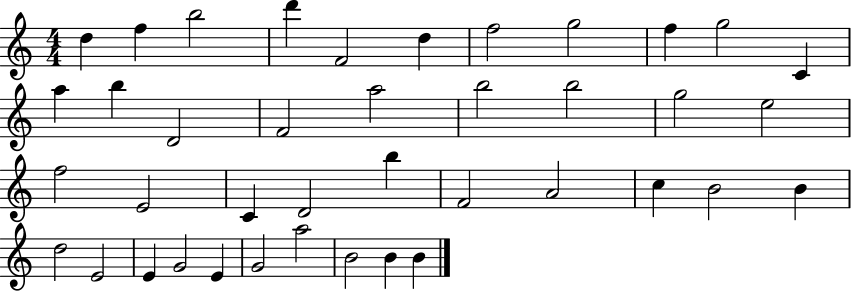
D5/q F5/q B5/h D6/q F4/h D5/q F5/h G5/h F5/q G5/h C4/q A5/q B5/q D4/h F4/h A5/h B5/h B5/h G5/h E5/h F5/h E4/h C4/q D4/h B5/q F4/h A4/h C5/q B4/h B4/q D5/h E4/h E4/q G4/h E4/q G4/h A5/h B4/h B4/q B4/q